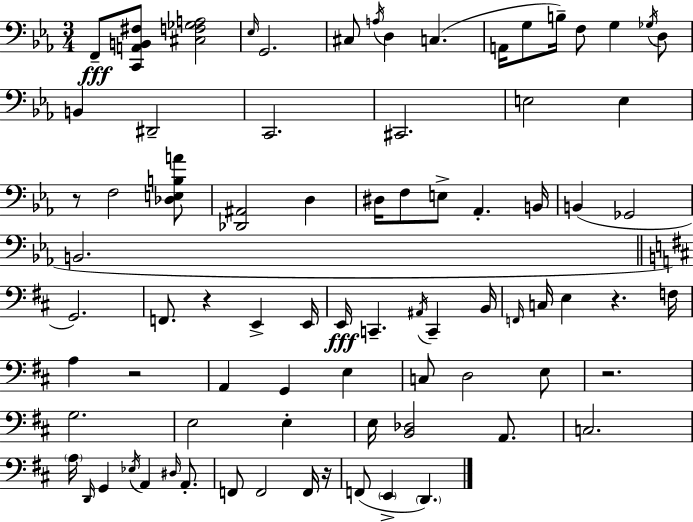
{
  \clef bass
  \numericTimeSignature
  \time 3/4
  \key c \minor
  f,8--\fff <c, a, b, fis>8 <cis f ges a>2 | \grace { ees16 } g,2. | cis8 \acciaccatura { a16 } d4 c4.( | a,16 g8 b16--) f8 g4 \acciaccatura { ges16 } d8 | \break b,4 dis,2-- | c,2. | cis,2. | e2 e4 | \break r8 f2 <des e b a'>8 | <des, ais,>2 d4 | dis16 f8 e8-> aes,4.-. b,16 | b,4( ges,2 | \break b,2. | \bar "||" \break \key b \minor g,2.) | f,8. r4 e,4-> e,16 | e,16\fff c,4.-- \acciaccatura { ais,16 } c,4-- b,16 | \grace { f,16 } c16 e4 r4. f16 | \break a4 r2 | a,4 g,4 e4 | c8 d2 e8 | r2. | \break g2. | e2 e4-. | e16 <b, des>2 a,8. | c2. | \break \parenthesize a16 \grace { d,16 } g,4 \acciaccatura { ees16 } a,4 \grace { dis16 } a,8.-. | f,8 f,2 f,16 r16 | f,8( \parenthesize e,4-> \parenthesize d,4.) | \bar "|."
}